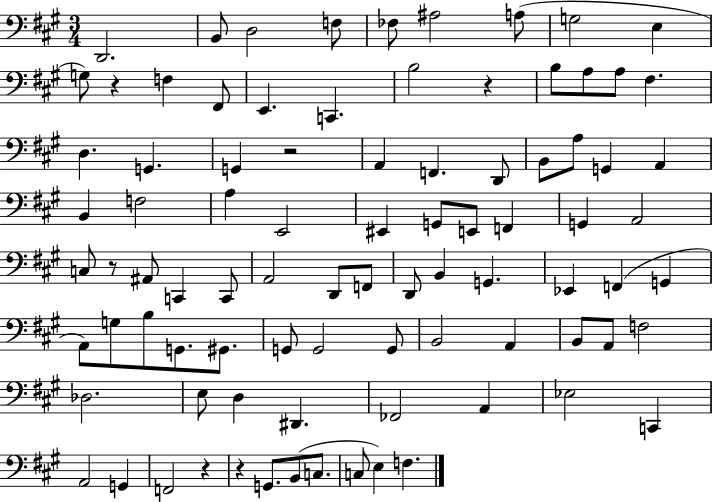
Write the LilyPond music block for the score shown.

{
  \clef bass
  \numericTimeSignature
  \time 3/4
  \key a \major
  d,2. | b,8 d2 f8 | fes8 ais2 a8( | g2 e4 | \break g8) r4 f4 fis,8 | e,4. c,4. | b2 r4 | b8 a8 a8 fis4. | \break d4. g,4. | g,4 r2 | a,4 f,4. d,8 | b,8 a8 g,4 a,4 | \break b,4 f2 | a4 e,2 | eis,4 g,8 e,8 f,4 | g,4 a,2 | \break c8 r8 ais,8 c,4 c,8 | a,2 d,8 f,8 | d,8 b,4 g,4. | ees,4 f,4( g,4 | \break a,8) g8 b8 g,8. gis,8. | g,8 g,2 g,8 | b,2 a,4 | b,8 a,8 f2 | \break des2. | e8 d4 dis,4. | fes,2 a,4 | ees2 c,4 | \break a,2 g,4 | f,2 r4 | r4 g,8. b,8( c8. | c8 e4) f4. | \break \bar "|."
}